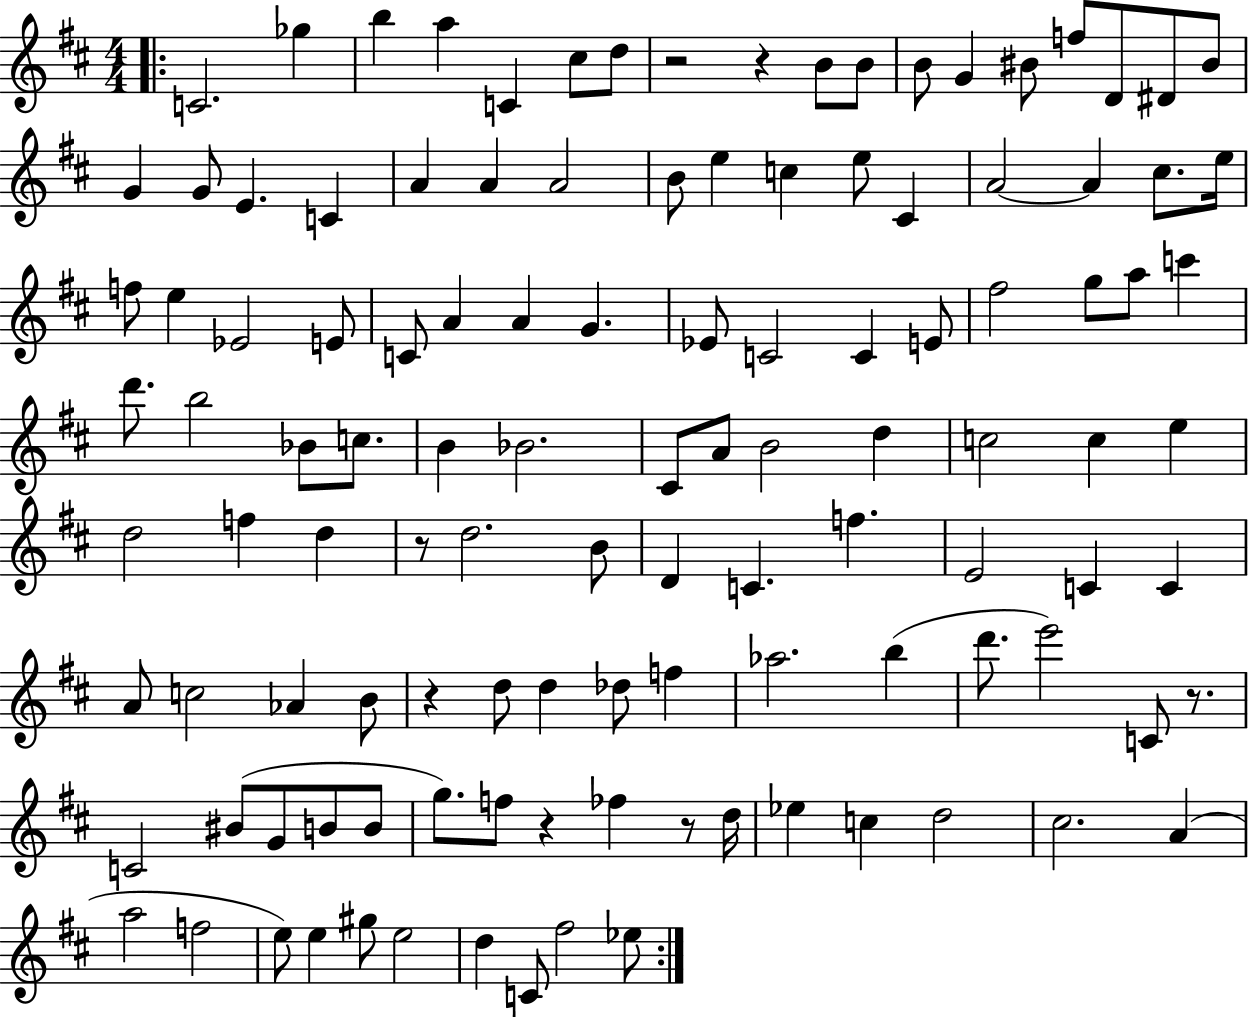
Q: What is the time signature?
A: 4/4